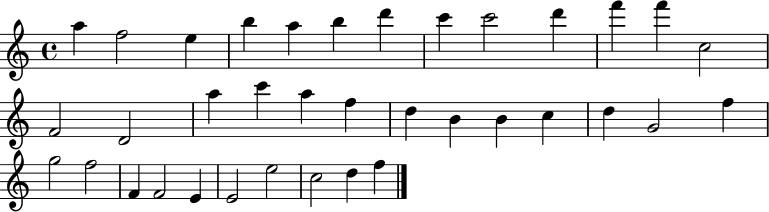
{
  \clef treble
  \time 4/4
  \defaultTimeSignature
  \key c \major
  a''4 f''2 e''4 | b''4 a''4 b''4 d'''4 | c'''4 c'''2 d'''4 | f'''4 f'''4 c''2 | \break f'2 d'2 | a''4 c'''4 a''4 f''4 | d''4 b'4 b'4 c''4 | d''4 g'2 f''4 | \break g''2 f''2 | f'4 f'2 e'4 | e'2 e''2 | c''2 d''4 f''4 | \break \bar "|."
}